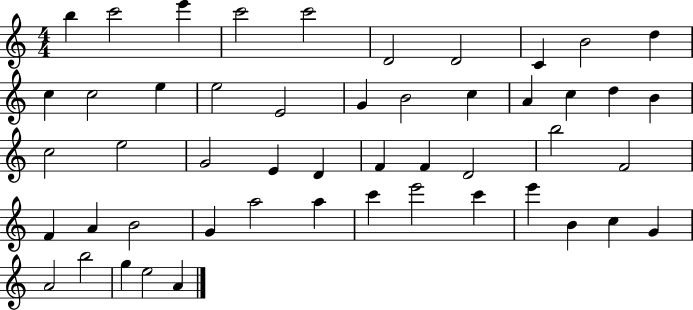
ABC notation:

X:1
T:
M:4/4
L:1/8
K:C
b2 c'4 e'2 | c'4 c'4 | D4 D4 | C2 B4 d2 |
c2 c4 e2 | e4 E4 | G2 B4 c2 | A2 c2 d2 B2 |
c4 e4 | G4 E2 D2 | F2 F2 D4 | b4 F4 |
F2 A2 B4 | G2 a4 a2 | c'2 e'4 c'2 | e'2 B2 c2 G2 |
A4 b4 | g2 e4 A2 |]